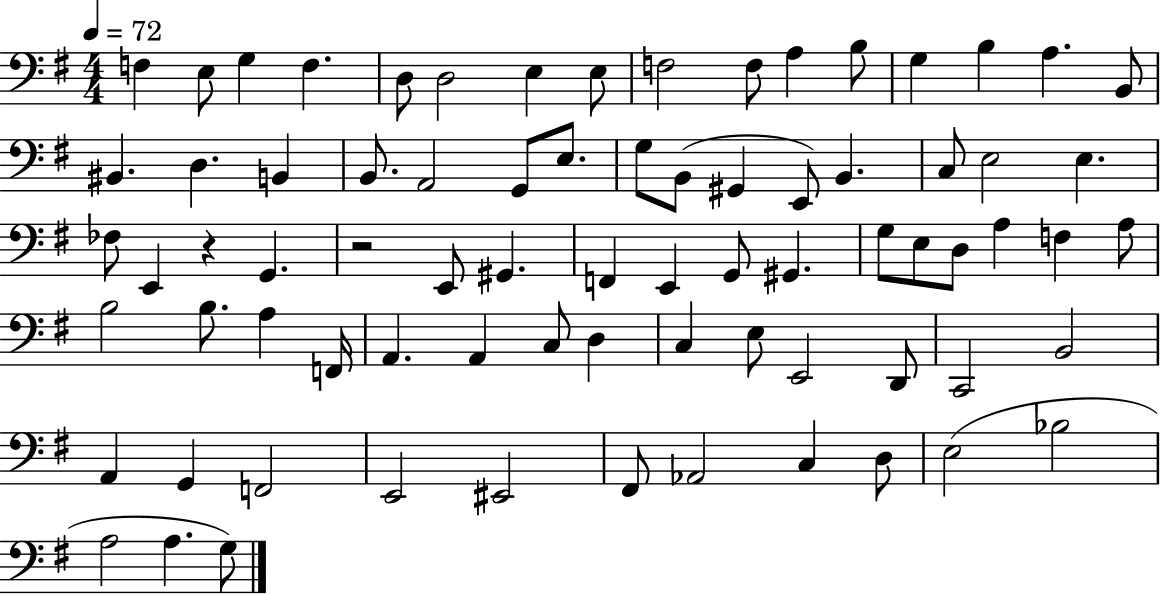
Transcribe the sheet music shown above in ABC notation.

X:1
T:
M:4/4
L:1/8
Q:1/4=72
K:G clef=bass
=F,2 E, G,2 =F,3 | D, D,4 E,2 E, | =F,4 =F, A,2 B, | G,2 B,2 A,3 B,, |
^B,,3 D,3 =B,,2 | B,,3/2 A,,4 G,, E,3/2 | G, (B,, ^G,,2 E,,) B,,3 | C, E,4 E,3 |
_F, E,,2 z2 G,,3 | z4 E,, ^G,,3 | =F,,2 E,,2 G,, ^G,,3 | G, E, D, A,2 =F,2 A, |
B,4 B,3/2 A,2 =F,,/2 | A,,3 A,,2 C, D,2 | C,2 E, E,,4 D,, | C,,4 B,,4 |
A,,2 G,,2 =F,,4 | E,,4 ^E,,4 | F,, _A,,4 C,2 D, | (E,4 _B,4 |
A,4 A,3 G,) |]